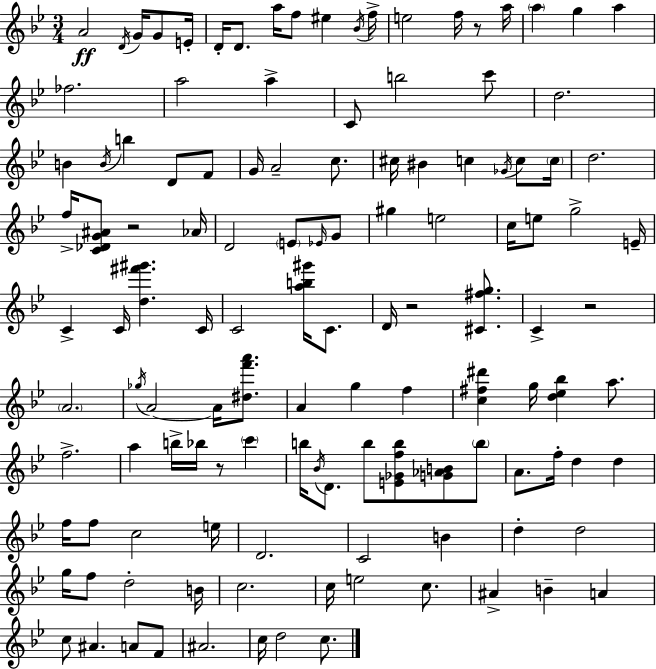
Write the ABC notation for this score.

X:1
T:
M:3/4
L:1/8
K:Gm
!ff!A4 {/D/2} G/2 G .=E/2 | .D/2 D3/2 a/2 f ^e2 {/B/2} !accent!f/2 | =e4 f/2 z a/2 | a2 g2 a2 |
_f6 | a4 !accent!a2 | C =b4 c' | d6 |
=B2 {/=B/2} =b2 D F | G/2 !tenuto!A4 c3/2 | ^c/2 ^B2 =c2 {/_G/2} =c =c/2 | d6 |
!accent!f/2 [C_DG^A] z4 _A/2 | D4 =E {_E/2} G | ^g2 =e4 | c/2 =e !accent!g4 !tenuto!=E/2 |
!accent!C2 C/2 [d^f'^g']3 C/2 | C4 [a=b^g']/2 C3/2 | D/2 z4 [^C^fg]3/2 | !accent!C2 z4 |
A6 | {/_g/2} A4- A/2 [^df'a']3/2 | A2 g2 f2 | [c^f^d']2 g/2 [=deb]2 a3/2 |
!accent!f6 | a2 !accent!=b/2 _b/2 z c'2 | =b/2 {/_B/2} D3/2 =b [=E_Gf=b] [=G_A=B] =b | A3/2 .f/2 d2 d2 |
f/2 f c4 =e/2 | D6 | C4 =B2 | .d2 d4 |
g/2 f .d4 =B/2 | c6 | c/2 =e4 c3/2 | !accent!^A2 !tenuto!=B2 =A2 |
c ^A3 =A F | ^A6 | c/2 d4 c3/2 |]